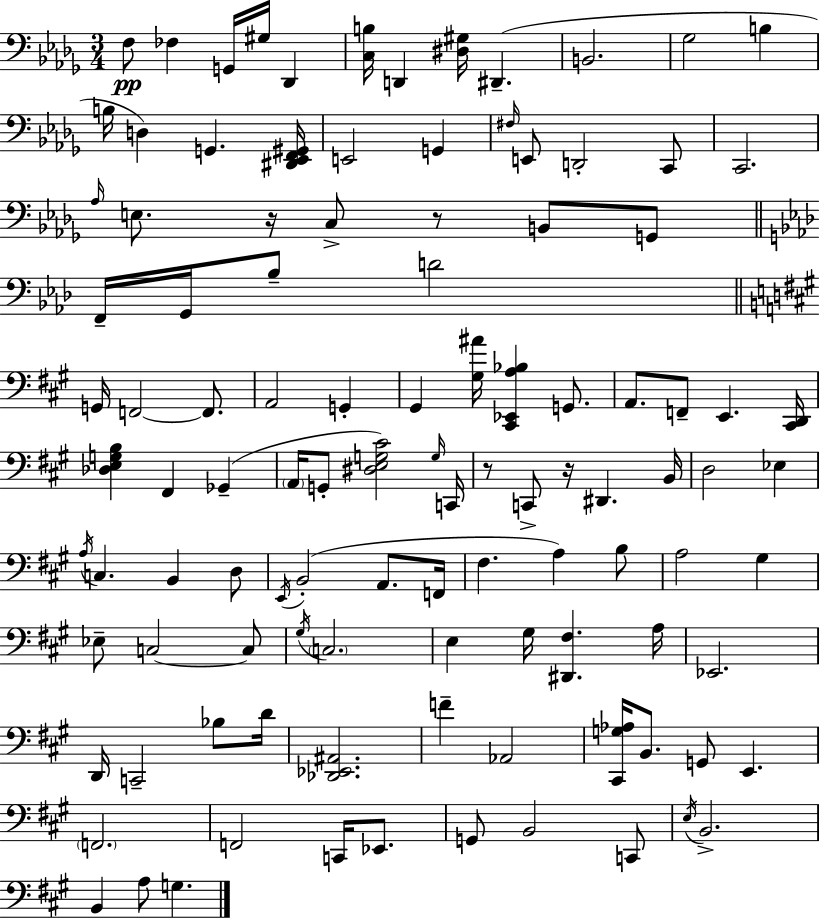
{
  \clef bass
  \numericTimeSignature
  \time 3/4
  \key bes \minor
  f8\pp fes4 g,16 gis16 des,4 | <c b>16 d,4 <dis gis>16 dis,4.--( | b,2. | ges2 b4 | \break b16 d4) g,4. <dis, ees, f, gis,>16 | e,2 g,4 | \grace { fis16 } e,8 d,2-. c,8 | c,2. | \break \grace { aes16 } e8. r16 c8-> r8 b,8 g,8 | \bar "||" \break \key aes \major f,16-- g,16 bes8-- d'2 | \bar "||" \break \key a \major g,16 f,2~ f,8. | a,2 g,4-. | gis,4 <gis ais'>16 <cis, ees, a bes>4 g,8. | a,8. f,8-- e,4. <cis, d,>16 | \break <des e g b>4 fis,4 ges,4--( | \parenthesize a,16 g,8-. <dis e g cis'>2) \grace { g16 } c,16 | r8 c,8-> r16 dis,4. b,16 | d2 ees4 | \break \acciaccatura { a16 } c4. b,4 d8 | \acciaccatura { e,16 }( b,2-. a,8. f,16 | fis4. a4) b8 | a2 gis4 | \break ees8-- c2~ c8 | \acciaccatura { gis16 } \parenthesize c2. | e4 gis16 <dis, fis>4. a16 | ees,2. | \break d,16 c,2-- bes8 d'16 | <des, ees, ais,>2. | f'4-- aes,2 | <cis, g aes>16 b,8. g,8 e,4. | \break \parenthesize f,2. | f,2 c,16 ees,8. | g,8 b,2 c,8 | \acciaccatura { e16 } b,2.-> | \break b,4 a8 g4. | \bar "|."
}